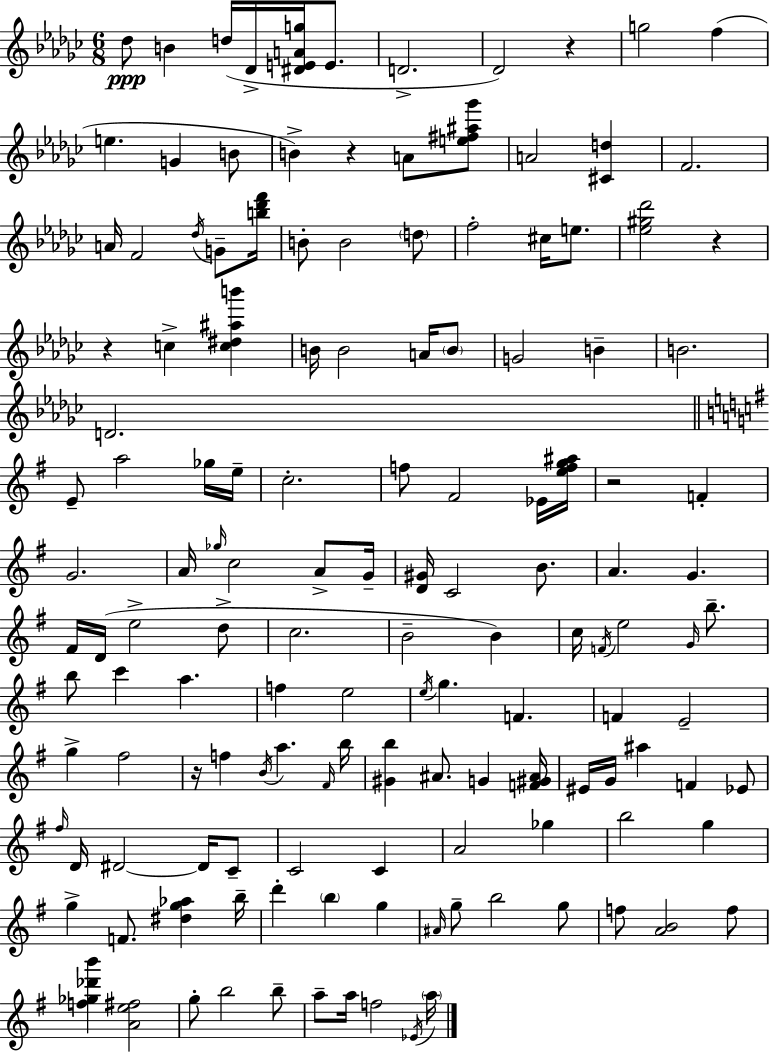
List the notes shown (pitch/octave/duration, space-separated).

Db5/e B4/q D5/s Db4/s [D#4,E4,A4,G5]/s E4/e. D4/h. Db4/h R/q G5/h F5/q E5/q. G4/q B4/e B4/q R/q A4/e [E5,F#5,A#5,Gb6]/e A4/h [C#4,D5]/q F4/h. A4/s F4/h {Db5/s} G4/e [B5,Db6,F6]/s B4/e B4/h D5/e F5/h C#5/s E5/e. [Eb5,G#5,Db6]/h R/q R/q C5/q [C5,D#5,A#5,B6]/q B4/s B4/h A4/s B4/e G4/h B4/q B4/h. D4/h. E4/e A5/h Gb5/s E5/s C5/h. F5/e F#4/h Eb4/s [E5,F5,G5,A#5]/s R/h F4/q G4/h. A4/s {Gb5/s} C5/h A4/e G4/s [D4,G#4]/s C4/h B4/e. A4/q. G4/q. F#4/s D4/s E5/h D5/e C5/h. B4/h B4/q C5/s {F4/s} E5/h {G4/s} B5/e. B5/e C6/q A5/q. F5/q E5/h {E5/s} G5/q. F4/q. F4/q E4/h G5/q F#5/h R/s F5/q {B4/s} A5/q. {F#4/s} B5/s [G#4,B5]/q A#4/e. G4/q [F4,G#4,A#4]/s E#4/s G4/s A#5/q F4/q Eb4/e {F#5/s} D4/s D#4/h D#4/s C4/e C4/h C4/q A4/h Gb5/q B5/h G5/q G5/q F4/e. [D#5,G5,Ab5]/q B5/s D6/q B5/q G5/q {A#4/s} G5/e B5/h G5/e F5/e [A4,B4]/h F5/e [F5,Gb5,Db6,B6]/q [A4,E5,F#5]/h G5/e B5/h B5/e A5/e A5/s F5/h {Eb4/s} A5/s